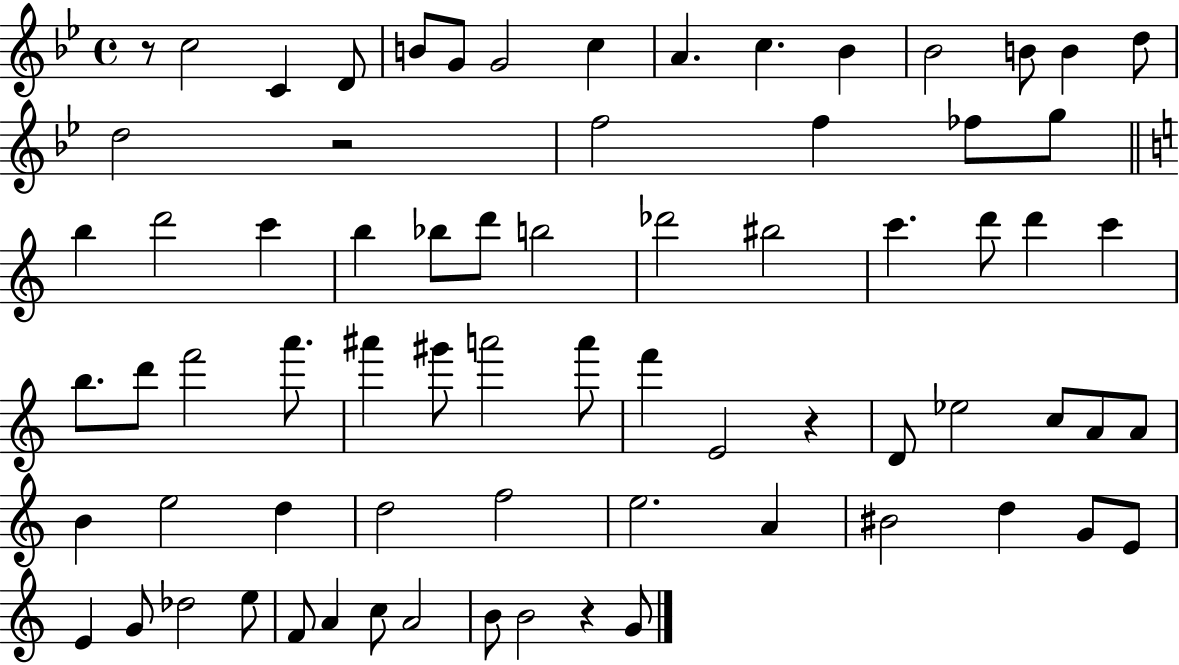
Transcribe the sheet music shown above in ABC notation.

X:1
T:
M:C
L:1/8
K:Bb
z c4 C2 D | =B G G4 c2 | A3 c3 B2 | B4 =B =B2 d |
d4 z4 | f4 f2 _f g ||
K:Am
b2 d'4 c'2 | b2 _b d' =b4 | _d'4 ^b4 | c'3 d' d'2 c'2 |
b3/2 d' f'4 a'3/2 | ^a'2 ^g' =a'4 =a' | f'2 E4 z2 | D _e4 c A A |
B2 e4 d2 | d4 f4 | e6 A2 | ^B4 d2 G E |
E2 G _d4 e | F A2 c A4 | B B4 z2 G |]